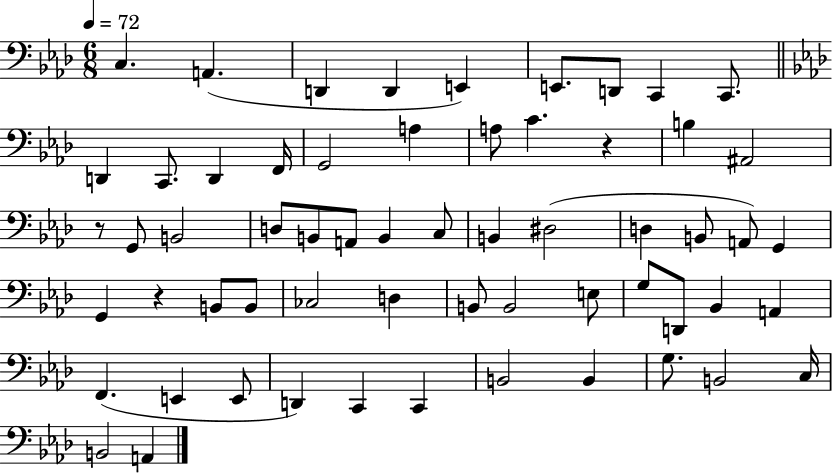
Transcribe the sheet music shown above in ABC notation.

X:1
T:
M:6/8
L:1/8
Q:1/4=72
K:Ab clef=bass
C,3 (=A,,3 | =D,,2 =D,,2 =E,,2) | =E,,3/2 =D,, C,,2 C,,3/2 ||
K:Ab clef=bass
=D,,2 C,,3/2 =D,,2 F,,/2 | G,,4 =A,2 | =A, C3 z2 | =B,2 ^A,,4 |
z G,, =B,,4 | =D, =B,, =A,, =B,,2 C, | =B,,2 (^D,4 | =D,2 =B,, =A,,) G,,2 |
G,,2 z2 =B,, =B,, | _C,4 =D,2 | =B,, =B,,4 =E, | G, =D,, B,,2 =A,,2 |
(F,,3 =E,,2 =E,, | =D,,2) C,,2 C,,2 | =B,,4 =B,,2 | G,3/2 =B,,4 C,/2 |
=B,,4 =A,,2 |]